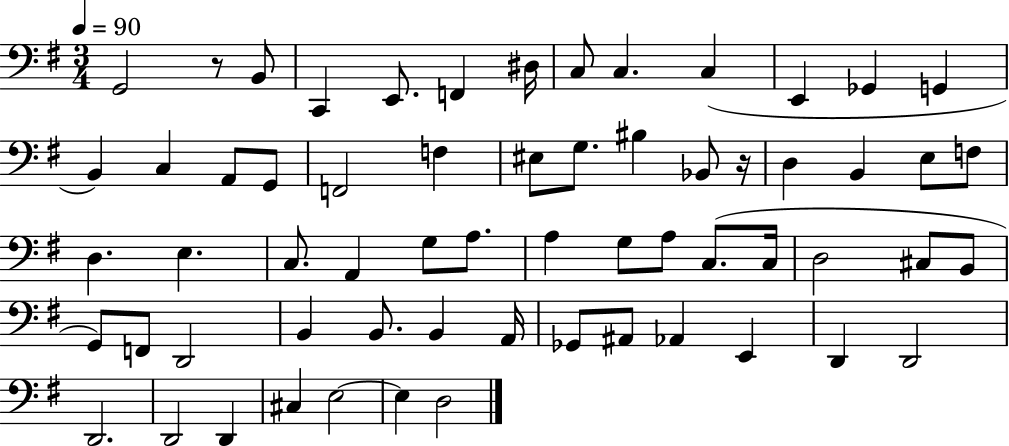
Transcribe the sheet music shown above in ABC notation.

X:1
T:
M:3/4
L:1/8
Q:1/4=90
K:G clef=bass
G,,4 z B,, | C,,2 E,,3/2 =F,,2 ^D,/2 | C, C,3 (C,2 | E,,2 _G,,2 =G,,2 |
B,,2) C,2 A,, G,, | =F,,4 =F,2 | ^E, G,3/2 ^B,2 _B,, z/2 | D,2 B,,2 E, =F, |
D,3 E,3 | C,3/2 A,,2 G, A,3/2 | A,2 G, A, (C,3/2 C,/2 | D,4 ^C, B,, |
G,,) =F,, D,,4 | B,,2 B,,3/2 B,,2 A,,/2 | _G,, ^A,, _A,,2 E,,2 | D,,2 D,,4 |
D,,6 | D,,4 D,,2 | ^C,2 E,4- | E,2 D,4 |]